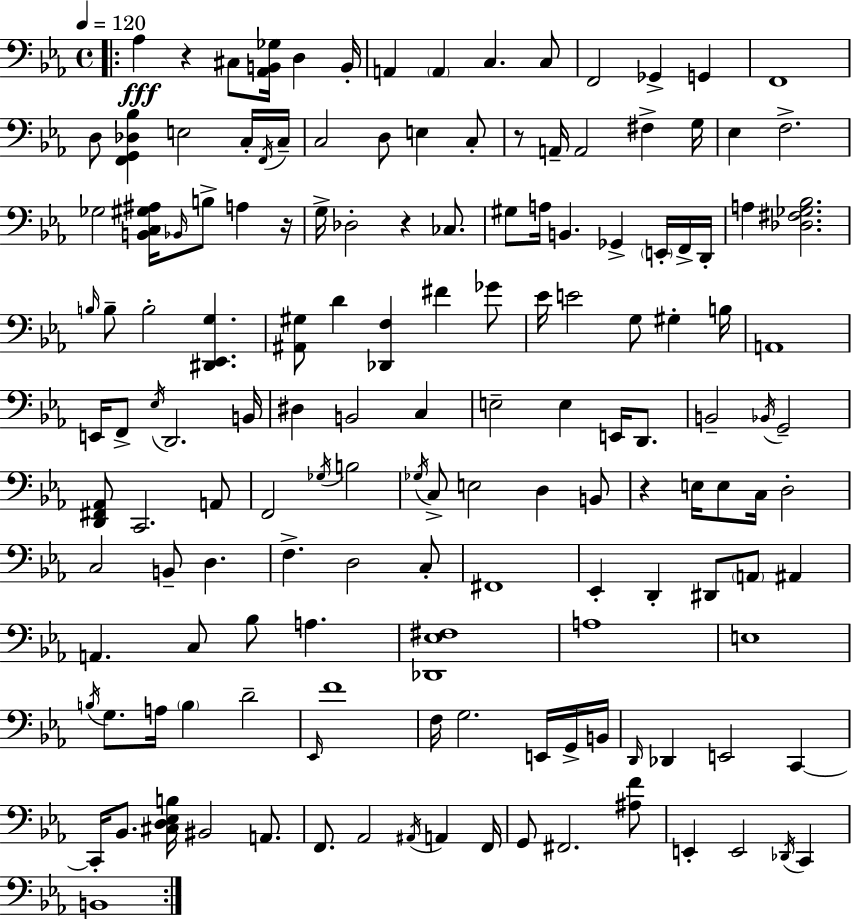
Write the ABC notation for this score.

X:1
T:
M:C
L:1/8
Q:1/4=120
K:Eb clef=bass
|: !fff!A,2 z2 ^C, [A,,=B,,_G,]/2 D,2 .=B,,/2 | =A,,2 =A,,2 C,3 C, | F,,4 !accent!_G,,2 =G,,2 | F,,8 |
D, [F,,G,,_D,B,]2 =E,4 .C,/2 {/F,,/2} !tenuto!C,/2 | C,4 D, =E,2 .C, | z !tenuto!=A,,/2 =A,,4 !accent!^F,2 G,/2 | E,2 !accent!F,6 |
_G,4 [=B,,C,^G,^A,]/2 {_B,,/2} !accent!=B, =A,2 z/2 | !accent!G,/2 ._D,4 z2 _C,3/2 | ^G, =A,/2 =B,,3 !accent!_G,,2 .=E,,/2 !accent!F,,/2 .D,,/2 | =A,2 [_D,^F,_G,B,]6 |
{=B,/2} !tenuto!=B, .=B,4 [^D,,E,,G,]3 | [^A,,^G,] D2 [_D,,F,]2 ^F2 _G | E/2 =E4 G, .^G,2 =B,/2 | =A,,8 |
=E,,/2 !accent!F,, {/_E,/2} D,,6 =B,,/2 | ^D,2 =B,,4 C,2 | !tenuto!=E,4 =E,2 =E,,/2 D,,3/2 | !tenuto!=B,,4 {/_B,,/2} !tenuto!G,,4 |
[D,,^F,,A,,] C,,6 =A,, | F,,4 {/_G,/2} =B,4 | {/_G,/2} !accent!C, =E,4 D,2 =B,, | z2 =E,/2 =E, C,/2 .D,4 |
C,4 !tenuto!=B,, D,3 | !accent!F,3 D,4 .C, | ^F,,8 | .E,,2 .D,,2 ^D,, =A,, ^A,,2 |
=A,,3 C, B, =A,3 | [_D,,E,^F,]8 | =A,8 | =E,8 |
{/=B,/2} G,3/2 =A,/2 =B,2 !tenuto!D4 | {E,,/2} F8 | F,/2 G,6 =E,,/2 !accent!G,,/2 =B,,/2 | {D,,/2} _D,,2 =E,,4 C,,2- |
.C,,/2 B,,3/2 [^C,D,E,=B,]/2 ^B,,4 =A,,3/2 | F,,3/2 A,,4 {/^A,,/2} =A,,2 F,,/2 | G,, ^F,,6 [^A,=F] | .=E,,2 =E,,4 {/_D,,/2} C,,2 |
=B,,8 :|